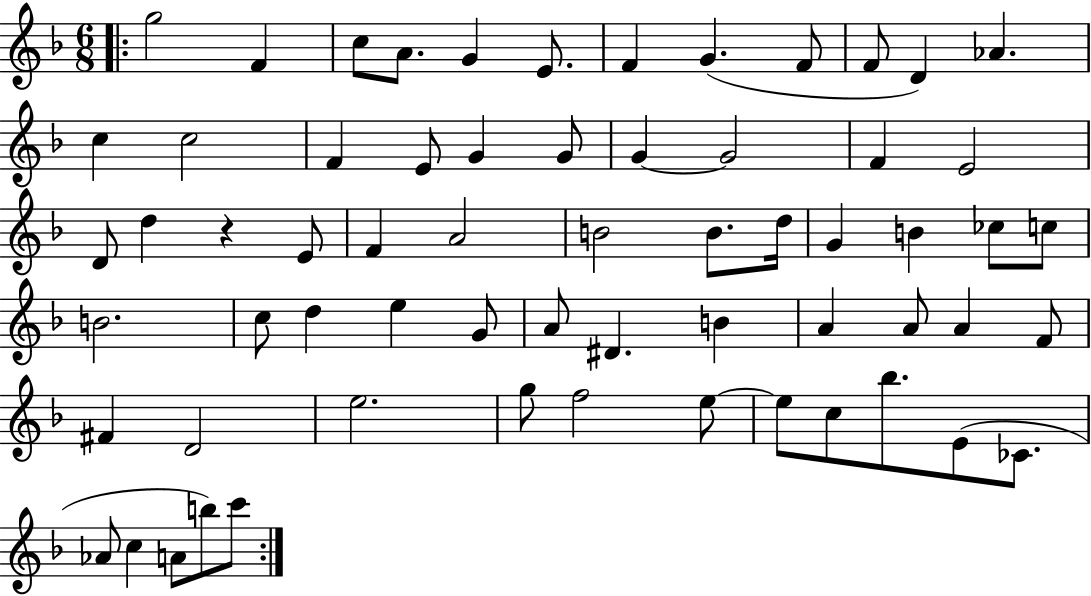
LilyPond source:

{
  \clef treble
  \numericTimeSignature
  \time 6/8
  \key f \major
  \repeat volta 2 { \bar ".|:" g''2 f'4 | c''8 a'8. g'4 e'8. | f'4 g'4.( f'8 | f'8 d'4) aes'4. | \break c''4 c''2 | f'4 e'8 g'4 g'8 | g'4~ g'2 | f'4 e'2 | \break d'8 d''4 r4 e'8 | f'4 a'2 | b'2 b'8. d''16 | g'4 b'4 ces''8 c''8 | \break b'2. | c''8 d''4 e''4 g'8 | a'8 dis'4. b'4 | a'4 a'8 a'4 f'8 | \break fis'4 d'2 | e''2. | g''8 f''2 e''8~ | e''8 c''8 bes''8. e'8( ces'8. | \break aes'8 c''4 a'8 b''8) c'''8 | }
}